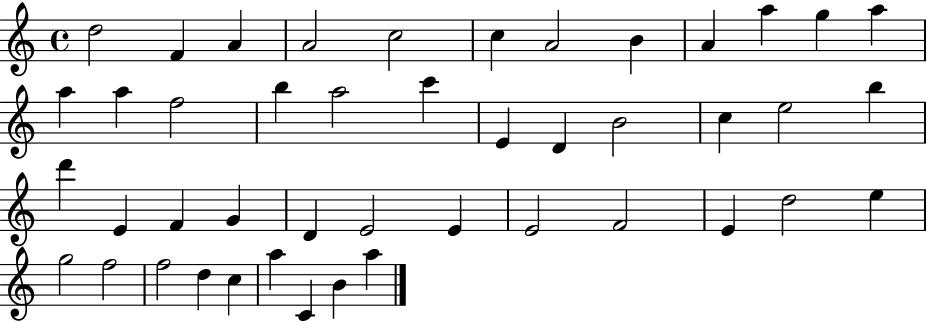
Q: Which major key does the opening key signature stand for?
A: C major